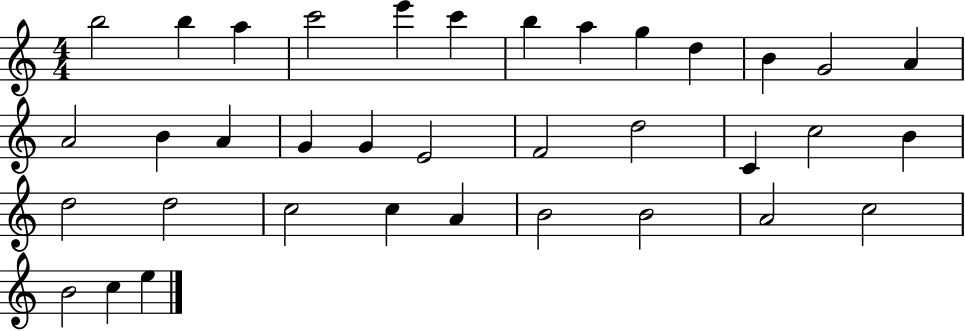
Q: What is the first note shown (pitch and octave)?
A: B5